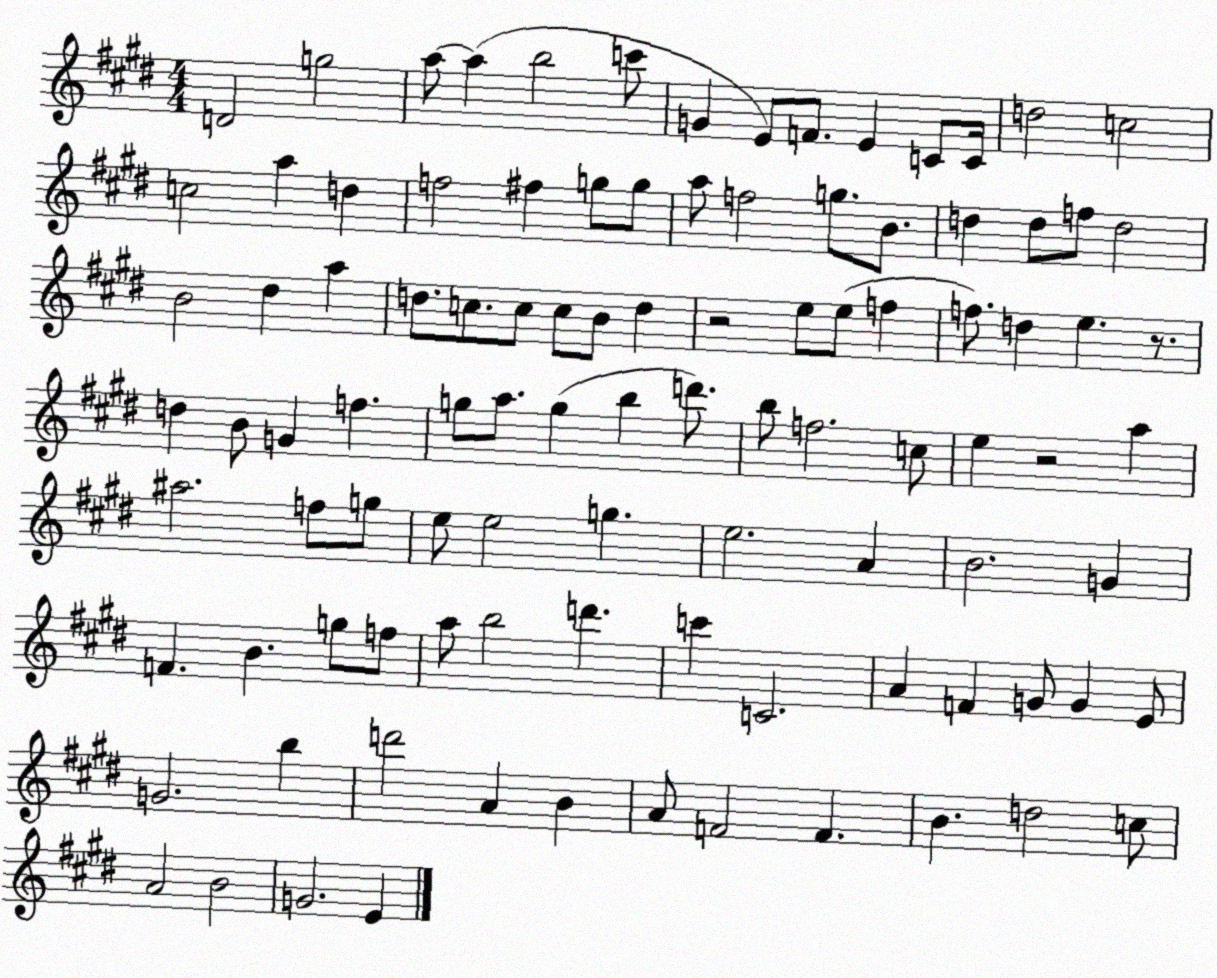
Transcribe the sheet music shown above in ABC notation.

X:1
T:
M:4/4
L:1/8
K:E
=D4 =g4 | a- (a2 b4 =c' | =G2 E) =F3/2 E2 =C =C/2 | =d4 =c4 |
=c4 a2 =d2 | =f4 ^f2 =g =g | a =f4 =g3/2 B3/2 | =d2 =d =f =d4 |
B4 d2 a2 | =d3/2 =c3/2 =c =c B =d2 | z4 e (e =f2 | =f3/2) =d2 e3 z3/2 |
=d2 B =G2 =f3 | =g a3/2 (=g2 b2 =d'3/2) | b =f6 =c | e2 z4 a2 |
^a6 =f =g | e e4 =g3 | e6 A2 | B6 =G2 |
=F3 B3 =g =f | a b4 =d'3 | =c'2 =C6 | A2 =F2 =G =G2 E |
=G6 b2 | =d'4 A2 B2 | A =F4 =F3 | B3 =d4 =c |
A4 B4 | =G6 E2 |]